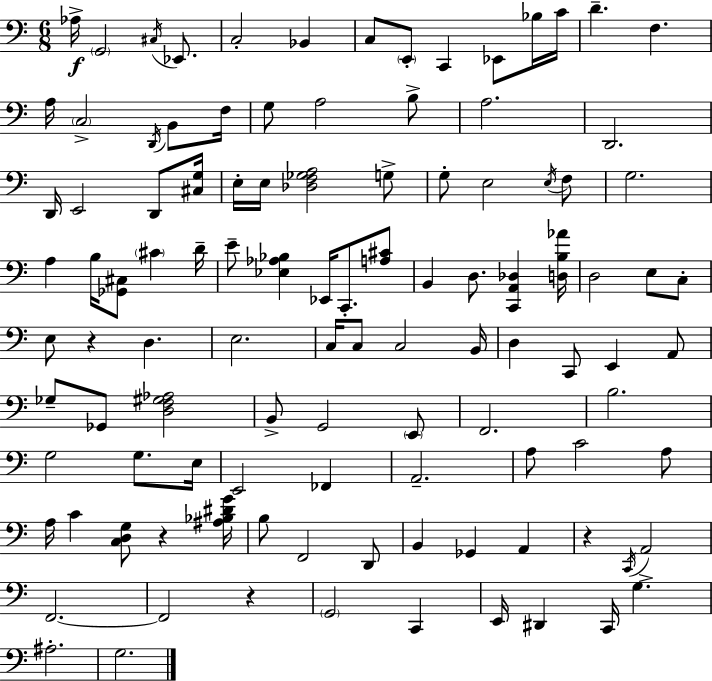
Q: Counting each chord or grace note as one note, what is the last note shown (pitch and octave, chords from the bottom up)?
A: G3